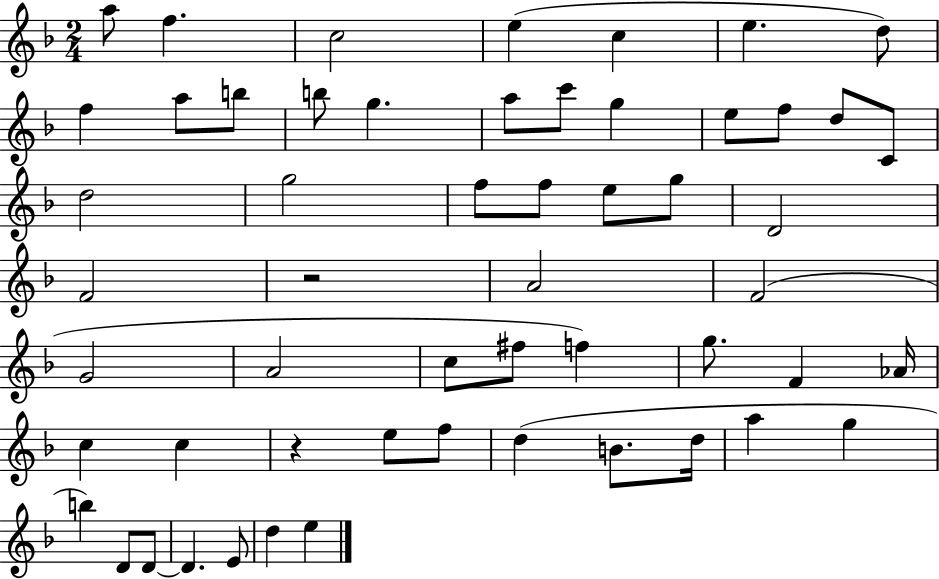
A5/e F5/q. C5/h E5/q C5/q E5/q. D5/e F5/q A5/e B5/e B5/e G5/q. A5/e C6/e G5/q E5/e F5/e D5/e C4/e D5/h G5/h F5/e F5/e E5/e G5/e D4/h F4/h R/h A4/h F4/h G4/h A4/h C5/e F#5/e F5/q G5/e. F4/q Ab4/s C5/q C5/q R/q E5/e F5/e D5/q B4/e. D5/s A5/q G5/q B5/q D4/e D4/e D4/q. E4/e D5/q E5/q